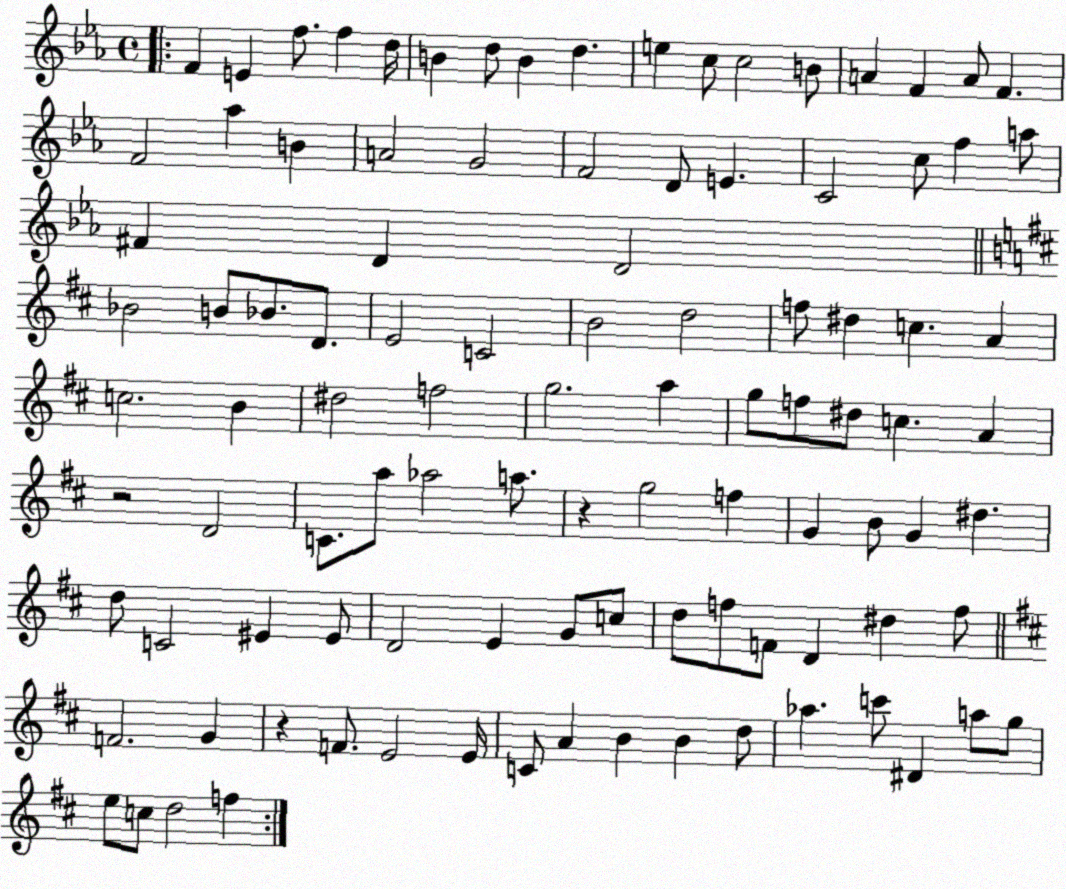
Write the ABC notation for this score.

X:1
T:
M:C
L:1/8
K:Eb
|: F2 =E2 f3/2 f2 d/2 | =B2 d =B2 d3 | =e2 c c4 =B | =A2 F2 =A F3 |
F4 a2 =B2 | =A4 G4 | F4 D =E3 | C4 c f2 =a |
^F2 D2 D4 ||
K:Bm
_B4 =B _B3/2 D3/2 | E4 =C4 | B4 d4 | =f ^d2 =c3 A2 |
=c6 B2 | ^d4 =f4 | g6 a2 | g =f ^d =c3 A2 |
z4 D4 | =C3/2 a _a4 =a3/2 | z2 g4 =f2 | G2 B G2 ^d3 |
d =C4 ^E2 ^E | D4 E2 G =c | d =f =F D2 ^d2 =f ||
K:D
=F6 G2 | z2 =F3/2 E4 E/2 | =C A2 B2 B2 d | _a3 =c' ^D2 =a g |
e =c d4 =f2 :|